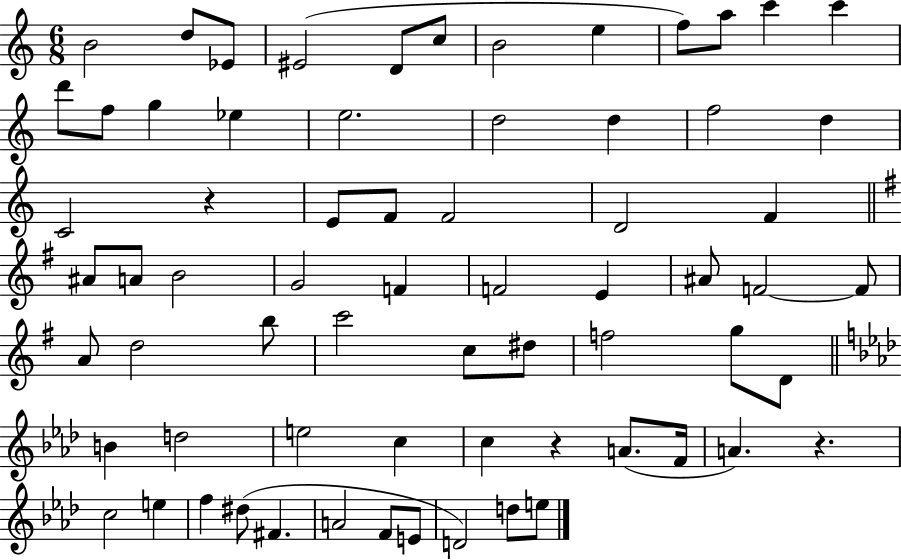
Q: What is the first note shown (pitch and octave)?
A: B4